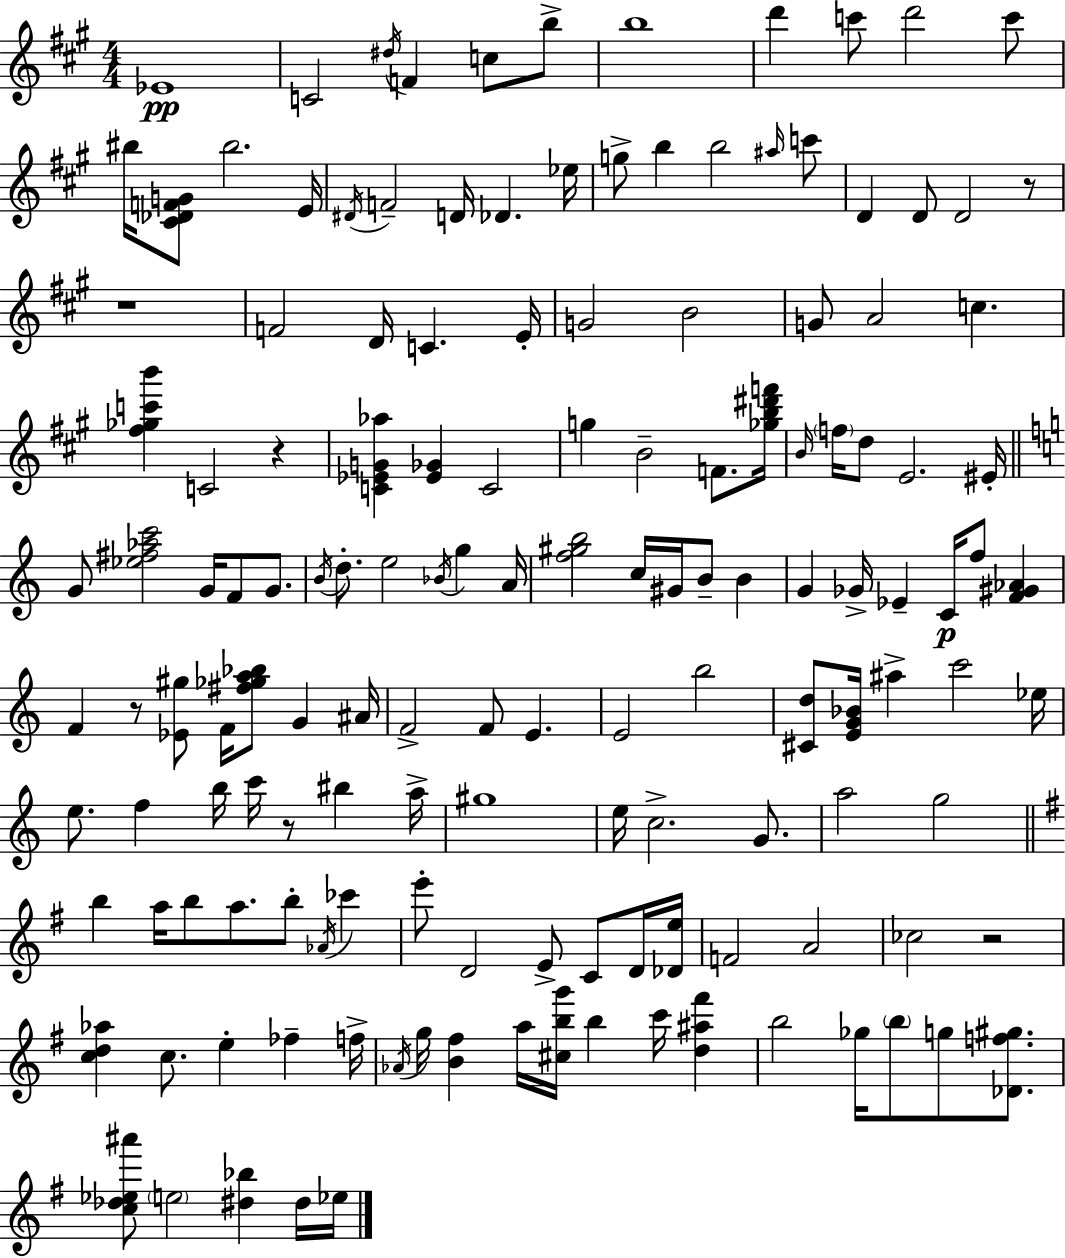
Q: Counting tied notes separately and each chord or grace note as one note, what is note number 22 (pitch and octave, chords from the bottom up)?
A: B5